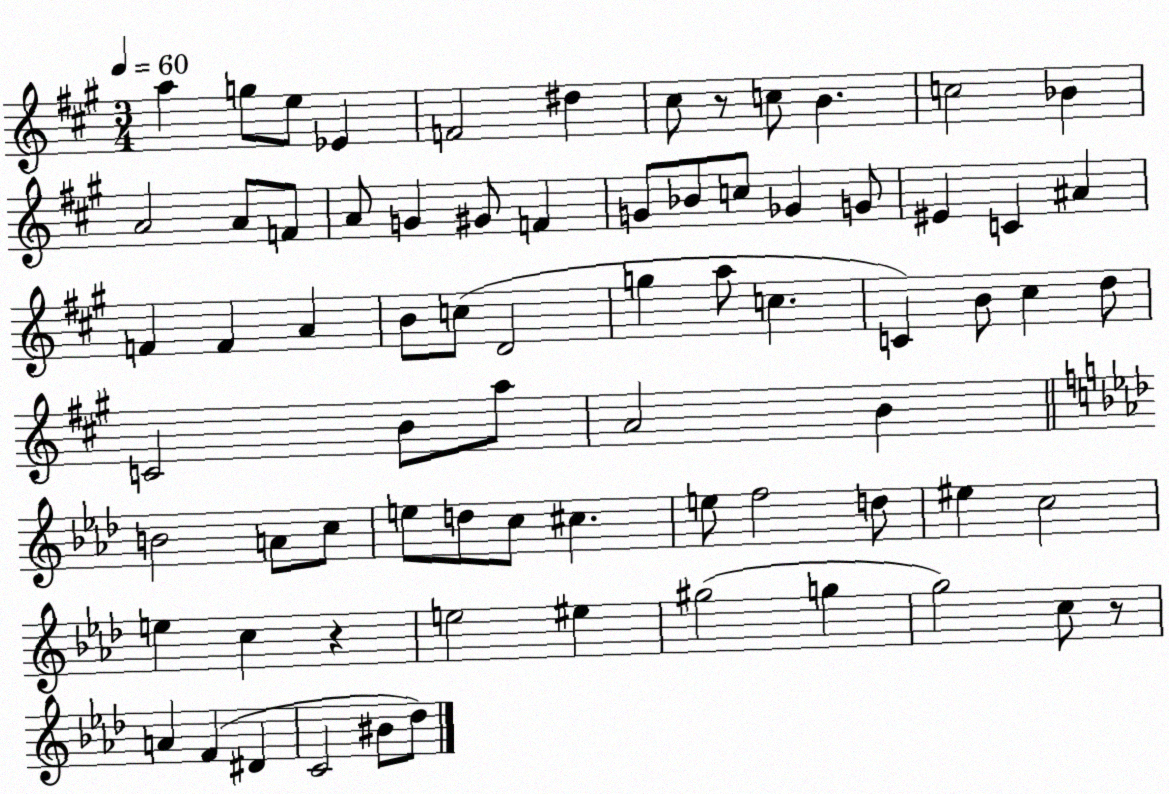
X:1
T:
M:3/4
L:1/8
Q:1/4=60
K:A
a2 =g e _E2 | =F4 ^d2 | c z =c B3 | =c4 _B2 |
A4 A =F | A =G2 ^G =F2 | =G _B =c _G2 =G | ^E2 =C2 ^A2 |
=F2 =F2 A2 | B (=c D4 | =g2 a =c3 | =C2) B ^c2 d |
=C4 B a | A4 B2 ||
K:Fm
=B4 =A c | =e =d c ^c3 | =e f4 =d | ^e2 c4 |
=e2 c2 z2 | =e4 ^e2 | (^g4 =g2 | g4) c z |
=A2 (F2 ^D2 | C4 ^B d) |]